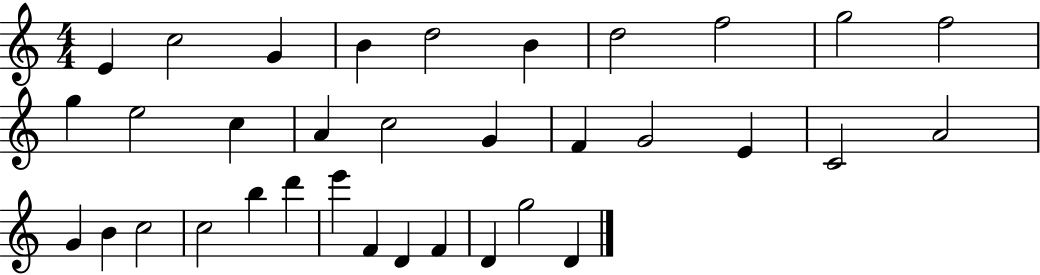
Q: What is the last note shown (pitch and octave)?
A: D4